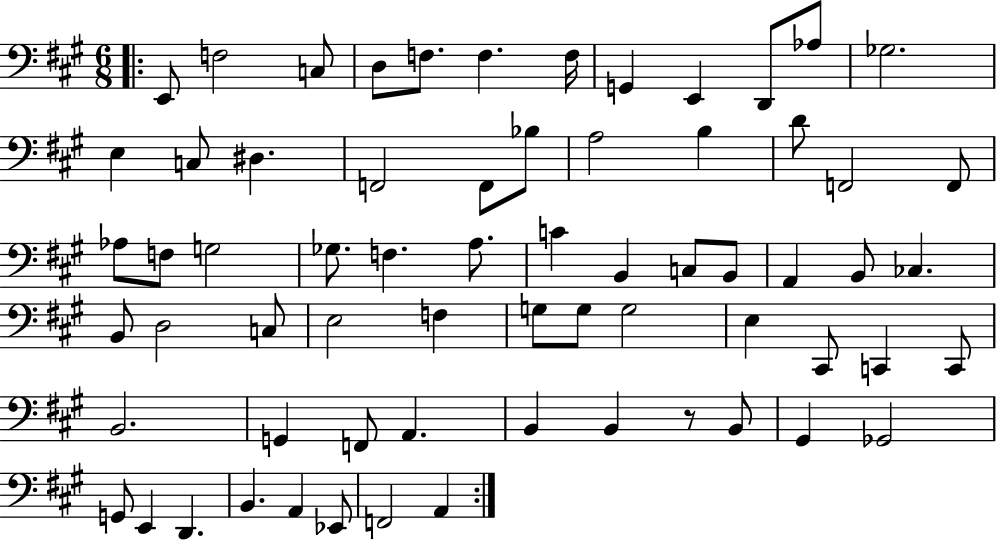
{
  \clef bass
  \numericTimeSignature
  \time 6/8
  \key a \major
  \repeat volta 2 { \bar ".|:" e,8 f2 c8 | d8 f8. f4. f16 | g,4 e,4 d,8 aes8 | ges2. | \break e4 c8 dis4. | f,2 f,8 bes8 | a2 b4 | d'8 f,2 f,8 | \break aes8 f8 g2 | ges8. f4. a8. | c'4 b,4 c8 b,8 | a,4 b,8 ces4. | \break b,8 d2 c8 | e2 f4 | g8 g8 g2 | e4 cis,8 c,4 c,8 | \break b,2. | g,4 f,8 a,4. | b,4 b,4 r8 b,8 | gis,4 ges,2 | \break g,8 e,4 d,4. | b,4. a,4 ees,8 | f,2 a,4 | }
}